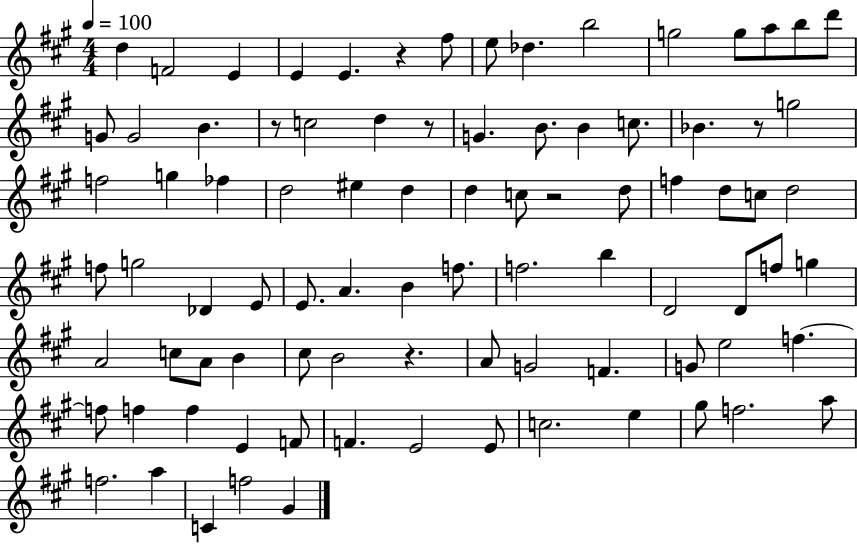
D5/q F4/h E4/q E4/q E4/q. R/q F#5/e E5/e Db5/q. B5/h G5/h G5/e A5/e B5/e D6/e G4/e G4/h B4/q. R/e C5/h D5/q R/e G4/q. B4/e. B4/q C5/e. Bb4/q. R/e G5/h F5/h G5/q Fb5/q D5/h E#5/q D5/q D5/q C5/e R/h D5/e F5/q D5/e C5/e D5/h F5/e G5/h Db4/q E4/e E4/e. A4/q. B4/q F5/e. F5/h. B5/q D4/h D4/e F5/e G5/q A4/h C5/e A4/e B4/q C#5/e B4/h R/q. A4/e G4/h F4/q. G4/e E5/h F5/q. F5/e F5/q F5/q E4/q F4/e F4/q. E4/h E4/e C5/h. E5/q G#5/e F5/h. A5/e F5/h. A5/q C4/q F5/h G#4/q